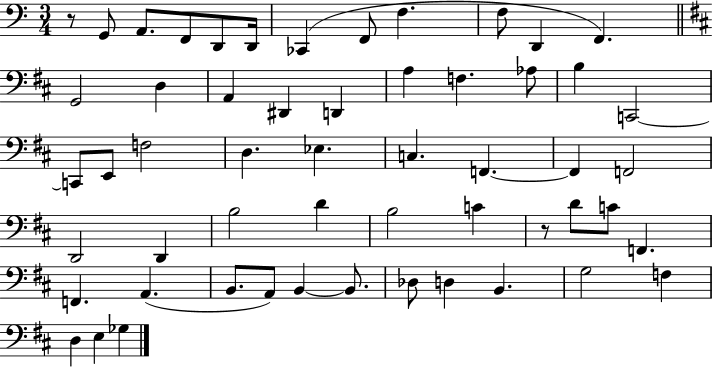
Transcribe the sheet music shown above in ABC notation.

X:1
T:
M:3/4
L:1/8
K:C clef=bass
z G,, A,,3/2 F,, D,, D,,/2 | (_C,,2 F,, F,3 | F, D,,2 F,,3) ||
K:Bm clef=bass
G,,4 D,2 | A,,2 ^D,,2 =D,,2 | A,2 =F,3 _A, | B,2 =C,,4- |
=C,, E,, =F,4 | D,3 _E,3 | =C,3 =F,,3- | =F,,2 =F,,4 |
D,,4 D,,2 | B,4 D2 | B,4 =C2 | z D =C =F,,3 |
=F,,3 (A,,3 | B,,3/2 A,,) B,,2- B,,3/2 | _D, =D,2 B,,3 | G,4 =F,2 |
D,2 E,2 _G,2 |]